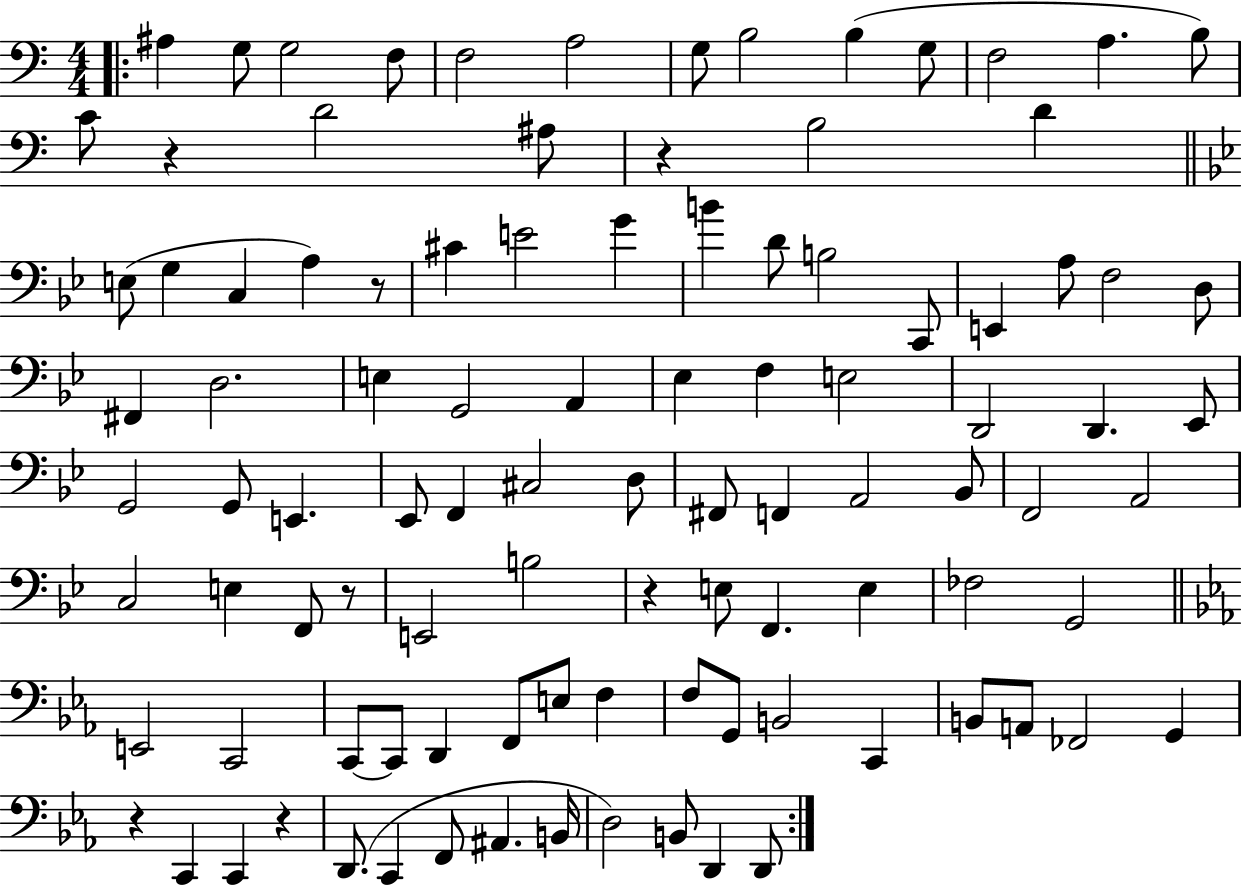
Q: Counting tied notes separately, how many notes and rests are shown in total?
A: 101